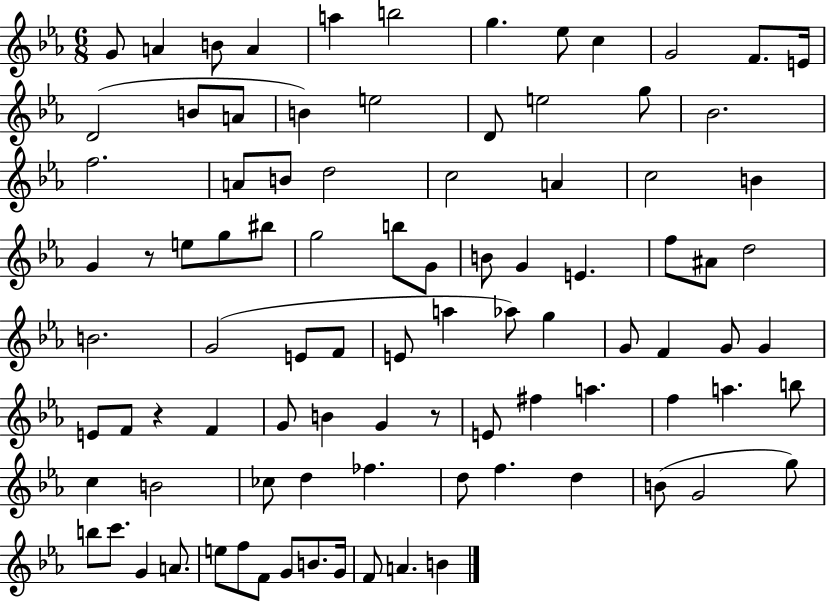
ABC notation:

X:1
T:
M:6/8
L:1/8
K:Eb
G =A2 =B =A2 | =a2 =b4 | g3 e c2 | G4 F3/2 =E/2 |
(D4 =B =A | =B2) =e4 | D =e4 g | B6 |
f6 | =A =B d4 | c4 =A2 | c4 =B2 |
G2 z =e g ^b | g4 =b G | =B G2 =E3 | f ^A d4 |
=B6 | (G4 =E F | =E =a2 _a) g2 | G F2 G G2 |
=E F z2 F2 | G =B2 G2 z | =E ^f2 =a3 | f2 =a3 =b |
c2 =B4 | _c d2 _f3 | d f3 d2 | (=B G4 g) |
=b c'3/2 G2 =A3/2 | =e f F G =B3/2 G/2 | F =A3 =B2 |]